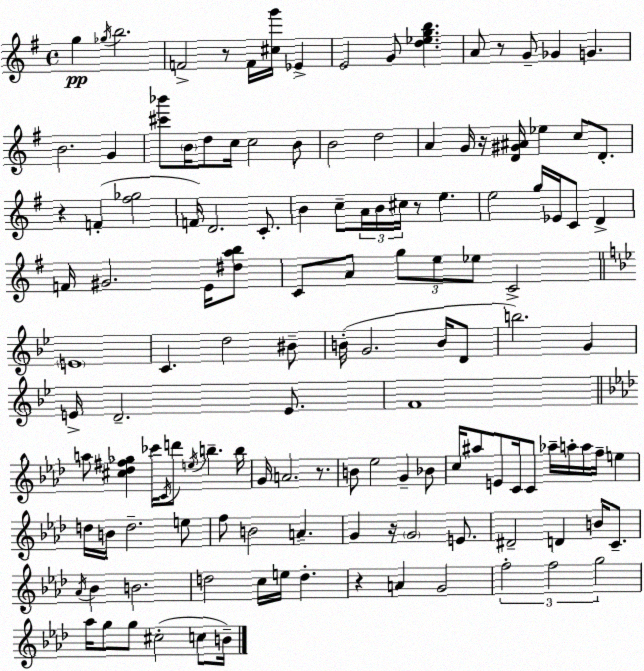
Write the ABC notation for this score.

X:1
T:
M:C
L:1/8
K:G
!pp!g2 {/_g/2} b6 | !accent!=F4 z =F/2 [^cg']/2 !accent!_E2 | E4 G [d_egb]3 | A z !tenuto!G _G2 =G3 |
B6 G2 | [^c'_b'] =B/2 d =c/2 =c4 =B | B4 d4 | A2 G/2 z/2 [D^G^A]/2 _e2 c .D3/2 |
z2 (.=F2 [^f_g]4 | =F/2) D6 .C3/2 | B2 !tenuto!c (3A/2 B/2 ^c/2 z e3 | e4 g/2 _E/2 C !accent!D2 |
=F/2 ^G6 E/2 [^dab] | C A (3g e _e !accent!C4 ||
K:Gm
=E8 | C3 d4 !tenuto!^B | (.=B/2 G6 =B/2 D | =b6) G2 |
!accent!=E/2 !tenuto!D6 =E3/2 | F8 ||
K:Ab
=a [^cd^f_g]2 _c'/2 {/=C/2} =d' {/=e/2} !tenuto!=b3 =b/2 | G/2 =A6 z3/2 | =B e4 !tenuto!G2 _B | c/2 ^a =E C/2 C !tenuto!_a/2 .=a/2 =a/2 !tenuto!f/2 =e2 |
=d/2 =B/2 !tenuto!=d6 =e | f =B4 !tenuto!=A3 | G2 z/2 G4 =E3/2 | !tenuto!^D4 =D2 =B/2 !tenuto!C3/2 |
{/A/2} B2 =B6 | =d4 c/2 =e/2 .=d3 | z2 =A2 G4 | (3.f4 f4 g4 |
a/2 g g (.^c4 =c !tenuto!=B/2) |]